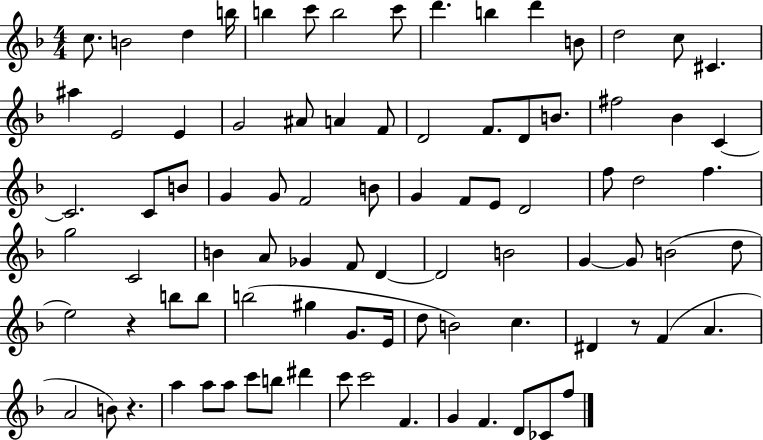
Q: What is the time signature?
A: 4/4